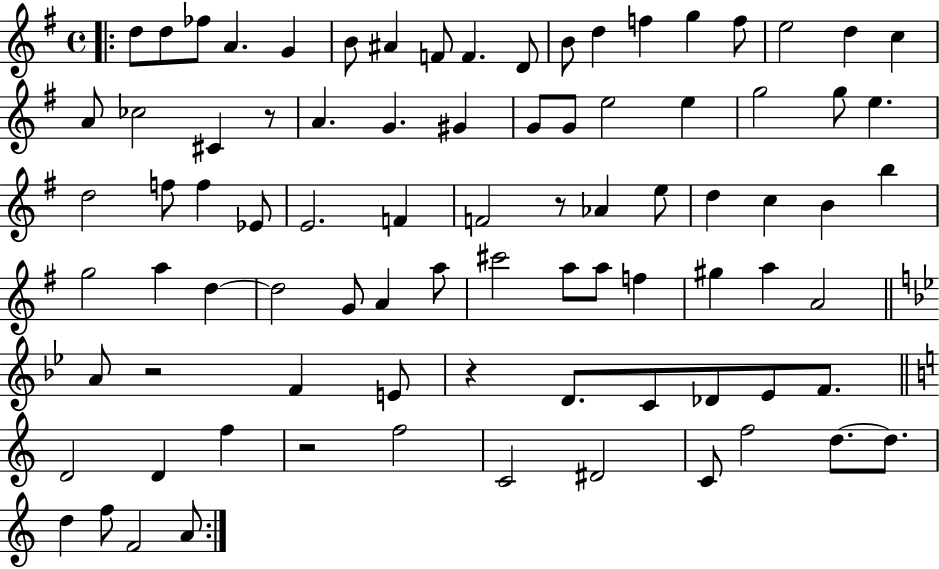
X:1
T:
M:C
L:1/8
K:G
|: d d _f A3 G2 | B ^A2 =F =F3 D | B d2 =f2 g2 =f | e4 d2 c2 |
A _c4 ^C2 z | A3 G3 ^G2 | G G e4 e2 | g4 g e3 |
d4 =f =f2 _E | E6 =F2 | =F4 z _A2 e | d2 c2 B2 b2 |
g4 a2 d2- | d4 G A2 a | ^c'4 a a =f2 | ^g2 a2 A4 ||
K:Gm
A z4 F2 =E | z2 D3/2 C _D E F3/2 ||
K:C
D4 D2 f2 | z4 f4 | C4 ^D4 | C f4 d3/2- d3/2 |
d2 f F4 A :|